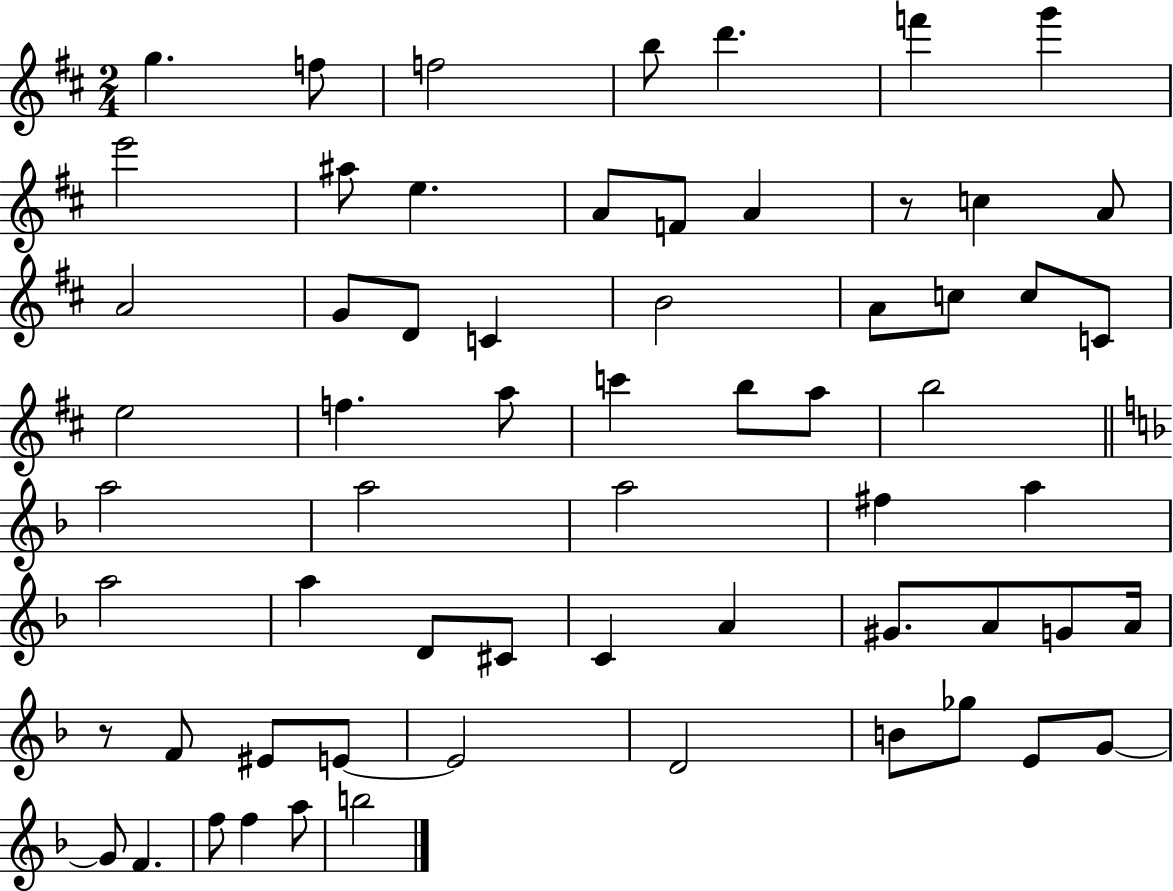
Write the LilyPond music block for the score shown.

{
  \clef treble
  \numericTimeSignature
  \time 2/4
  \key d \major
  g''4. f''8 | f''2 | b''8 d'''4. | f'''4 g'''4 | \break e'''2 | ais''8 e''4. | a'8 f'8 a'4 | r8 c''4 a'8 | \break a'2 | g'8 d'8 c'4 | b'2 | a'8 c''8 c''8 c'8 | \break e''2 | f''4. a''8 | c'''4 b''8 a''8 | b''2 | \break \bar "||" \break \key f \major a''2 | a''2 | a''2 | fis''4 a''4 | \break a''2 | a''4 d'8 cis'8 | c'4 a'4 | gis'8. a'8 g'8 a'16 | \break r8 f'8 eis'8 e'8~ | e'2 | d'2 | b'8 ges''8 e'8 g'8~ | \break g'8 f'4. | f''8 f''4 a''8 | b''2 | \bar "|."
}